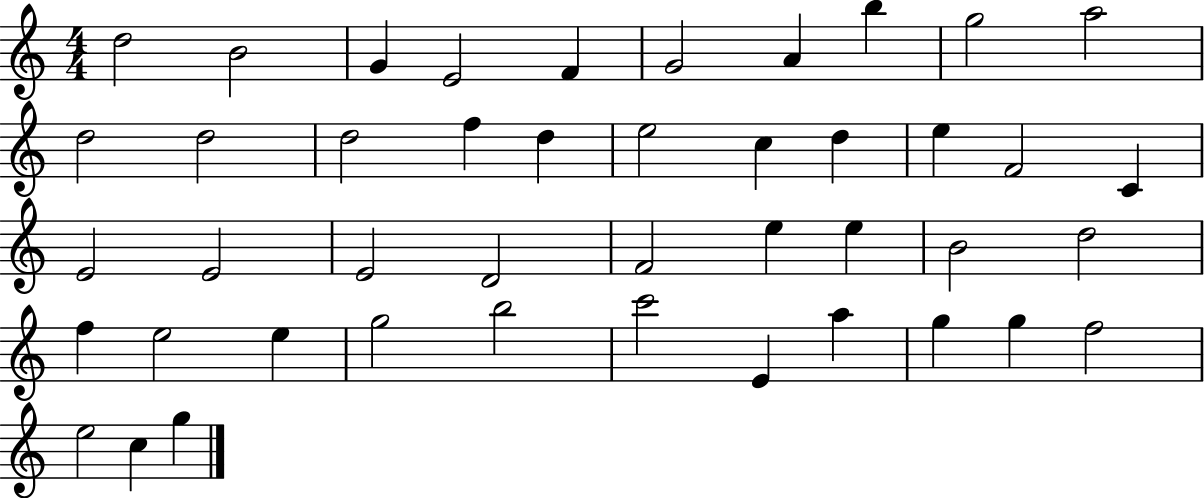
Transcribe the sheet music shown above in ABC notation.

X:1
T:
M:4/4
L:1/8
K:C
d4 B4 | G2 E4 F2 | G4 A2 b2 | g4 a4 |
d4 d4 | d4 f2 d2 | e4 c2 d2 | e2 F4 C2 |
E4 E4 | E4 D4 | F4 e2 e2 | B4 d4 |
f2 e4 e2 | g4 b4 | c'4 E2 a2 | g2 g2 f4 |
e4 c2 g2 |]